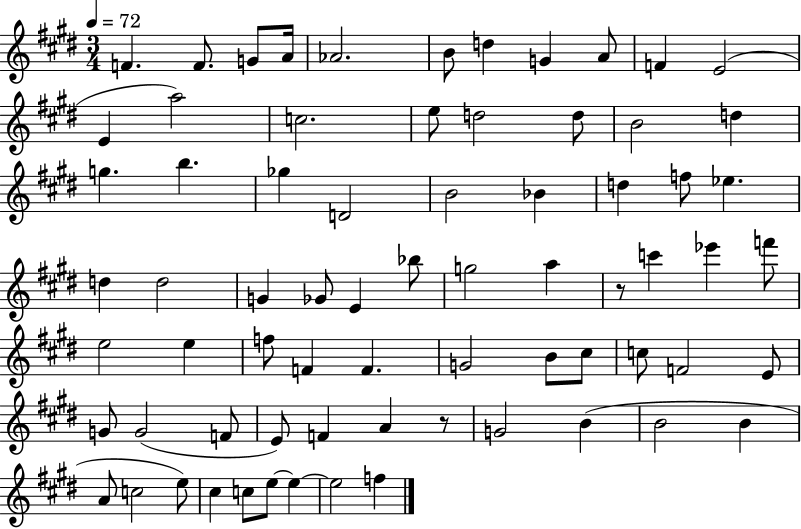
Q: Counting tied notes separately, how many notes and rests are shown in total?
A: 71